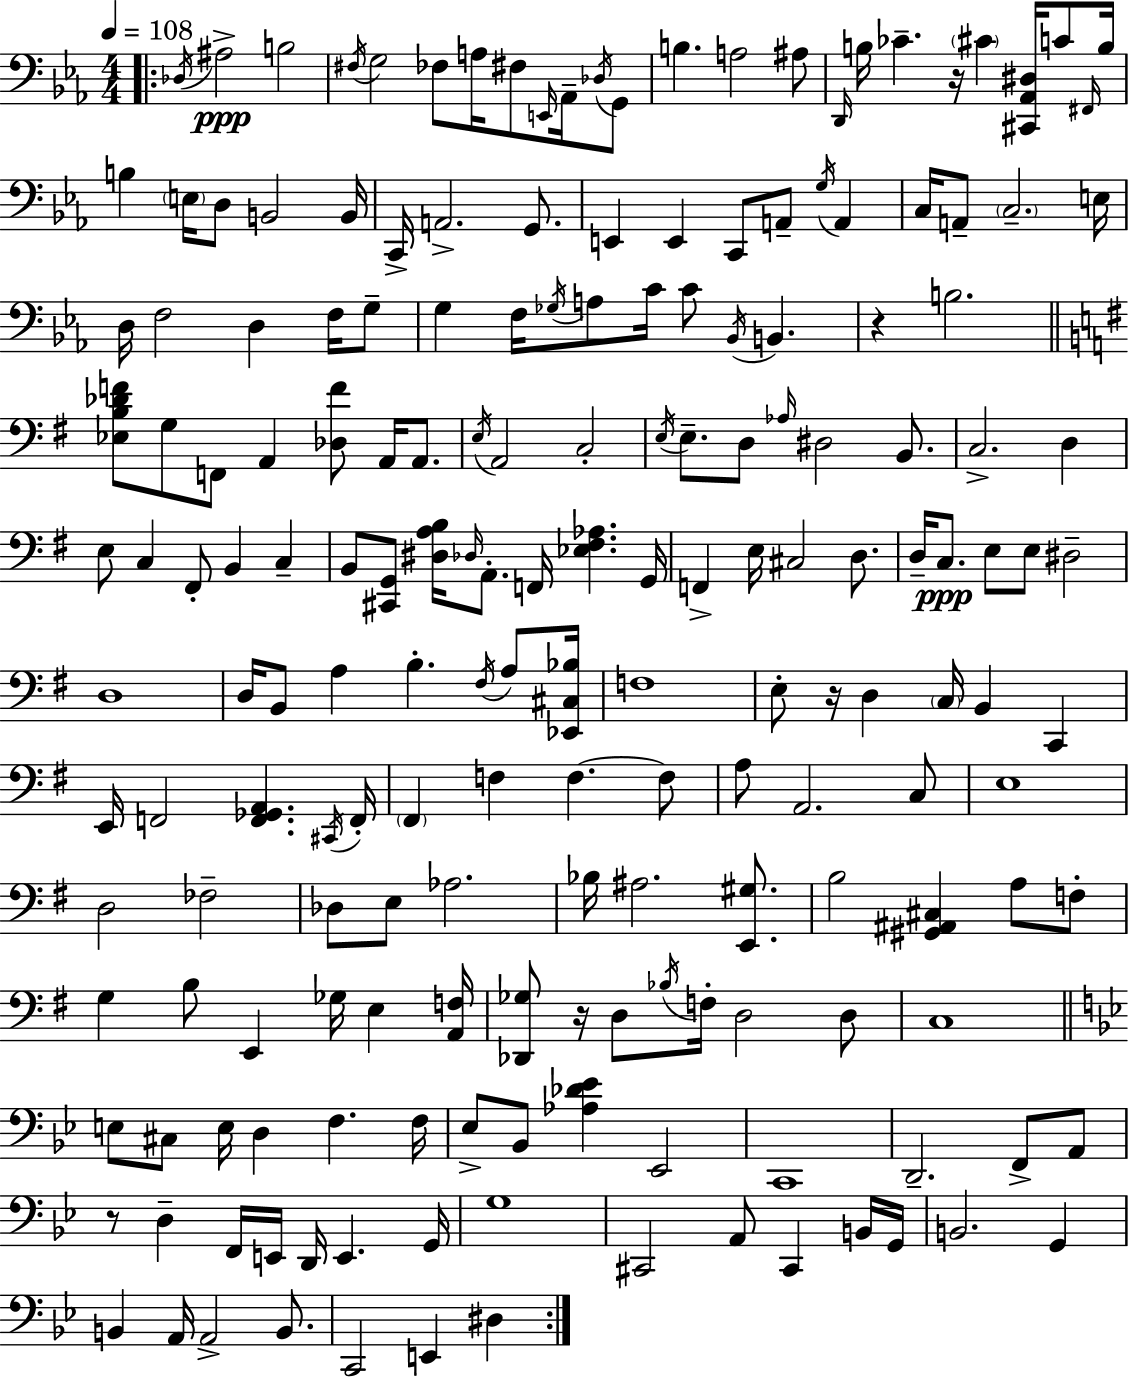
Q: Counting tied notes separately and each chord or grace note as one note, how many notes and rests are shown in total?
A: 187